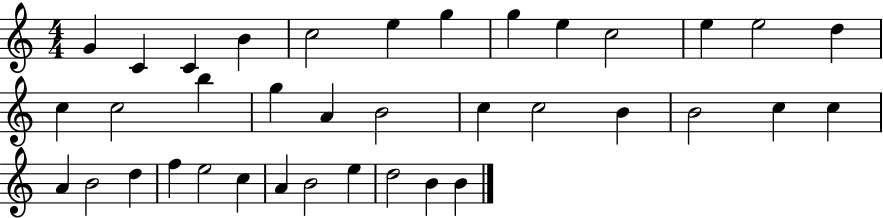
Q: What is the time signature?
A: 4/4